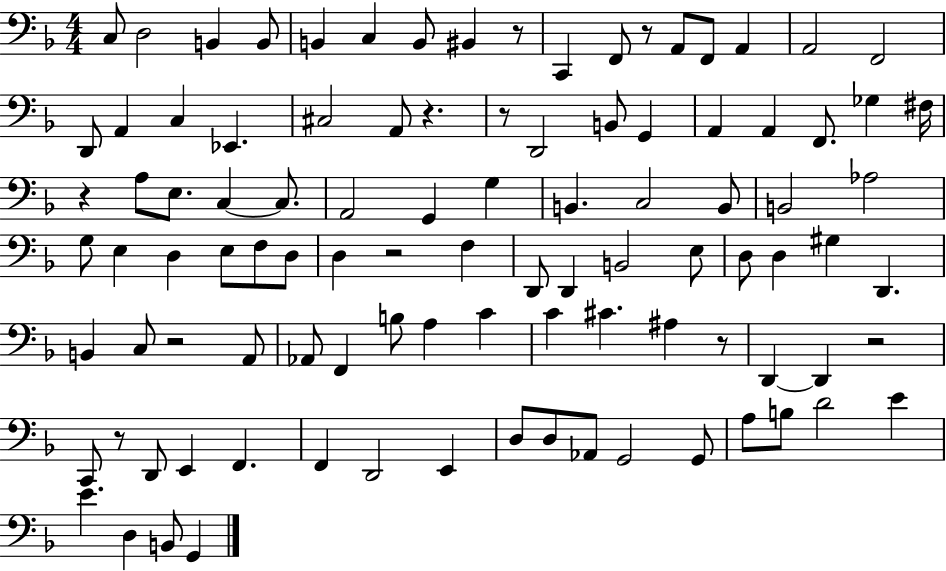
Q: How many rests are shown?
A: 10